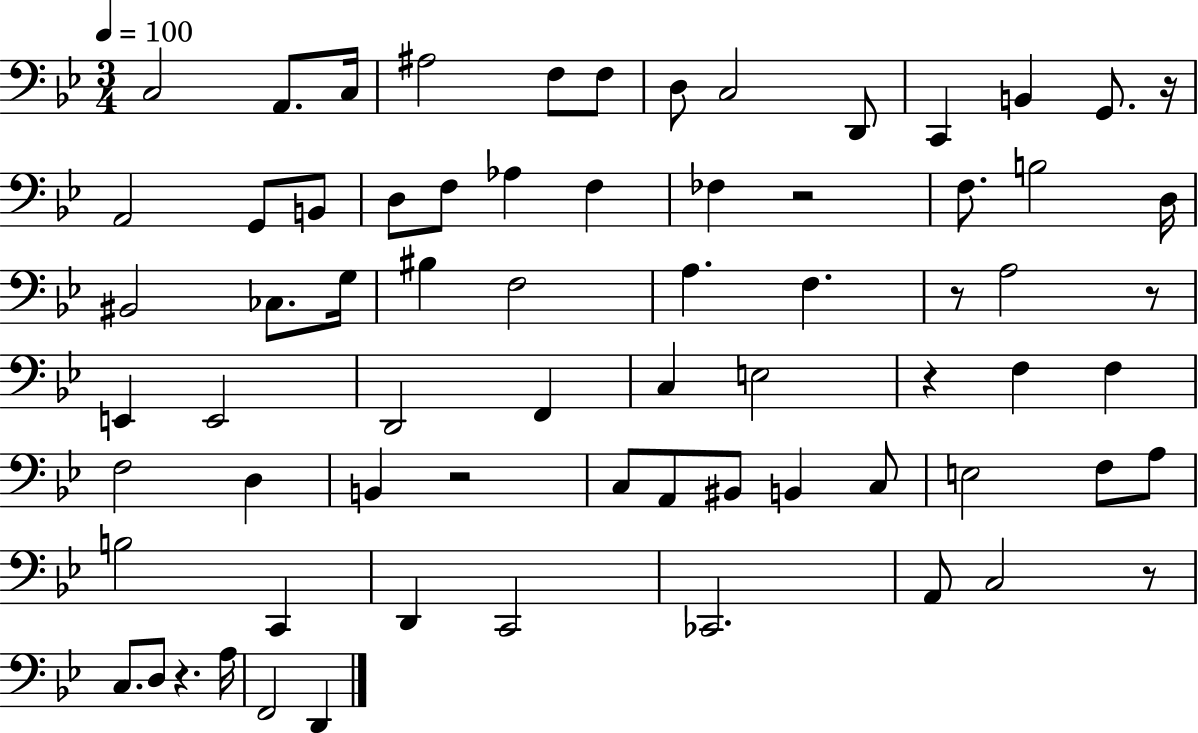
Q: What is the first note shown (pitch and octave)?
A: C3